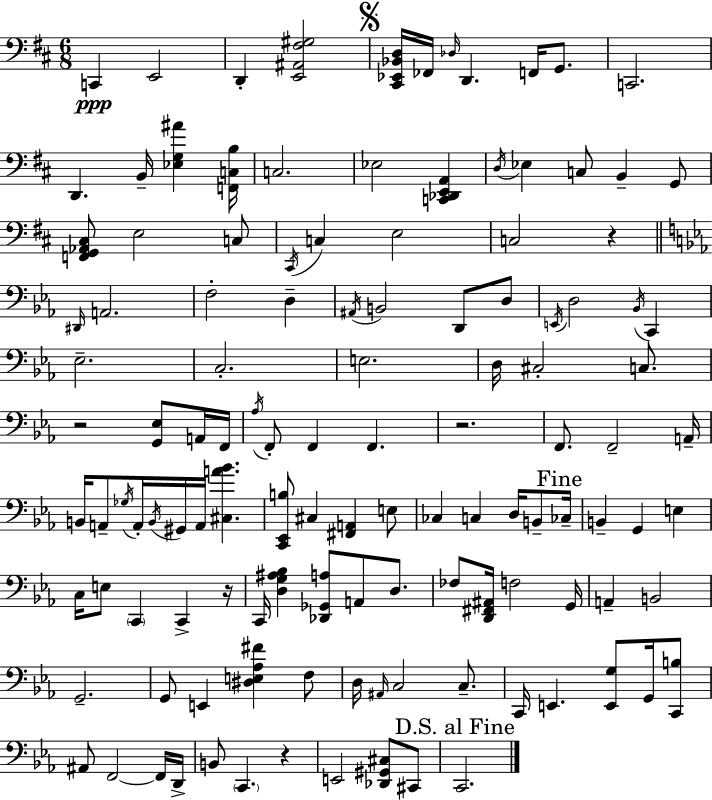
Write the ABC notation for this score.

X:1
T:
M:6/8
L:1/8
K:D clef=bass
!ppp!=C,,2 E,,4 | .D,,2 [E,,^A,,F,^G,]4 !segno!| [C,,_E,,_B,,D,]/2 _F,,/2 {_D,/2} =D,,3 =F,,/2 G,,3/2 | =C,,6 |
D,,3 !tenuto!B,,/2 [_E,G,^A]2 [=F,,=C,B,]/2 | =C,6 | _E,4 [=C,,_D,,=E,,A,,]2 | {/D,/2} _E,2 =C, !tenuto!B,,2 G,, |
[=F,,G,,_A,,C,] E,4 =C, | {/C,,/2} =C,2 E,4 | =C,4 z2 ||
K:Cm clef=bass
{^D,,/2} =A,,6 | .F,4 !tenuto!D,2 | {/^A,,/2} =B,,4 D,, D, | {/=E,,/2} D,4 {/B,,/2} C,,2 |
!tenuto!E,6 | .C,6 | =E,6 | D,/2 .^C,4 =C,3/2 |
z4 [G,,E,] =A,,/2 F,,/2 | {/A,/2} .F,, F,,2 F,,3 | z6 | F,,3/2 !tenuto!F,,4 !tenuto!=A,,/2 |
=B,,/2 !tenuto!=A,, {/_G,/2} .=A,,/2 {/=B,,/2} ^G,,/2 =A,,/2 [^C,=A_B]3 | [C,,E,,=B,] ^C,2 [^F,,=A,,]2 =E, | _C,2 =C,2 D,/2 !tenuto!=B,, !tenuto!_C,/2 "^Fine"| !tenuto!=B,,2 G,,2 =E,2 |
C,/2 =E, C,,2 !accent!C,,2 z/2 | C,,/2 [D,G,^A,B,]2 [_D,,_G,,=A,] =A,, =D,3/2 | _F, [D,,^F,,^A,,]/2 =F,4 G,,/2 | !tenuto!=A,,2 =B,,4 |
!tenuto!G,,6 | G,, =E,,2 [^D,=E,A,^F]2 =F, | D,/2 {^A,,/2} C,4 !tenuto!C,3/2 | C,,/2 =E,,3 [=E,,G,] G,,/2 [C,,=B,] |
^A,, F,,4- F,,/2 !accent!D,,/2 | =B,, C,,3 z2 | =E,,4 [_D,,^G,,^C,] ^C,, | C,,6 "^D.S. al Fine"|]